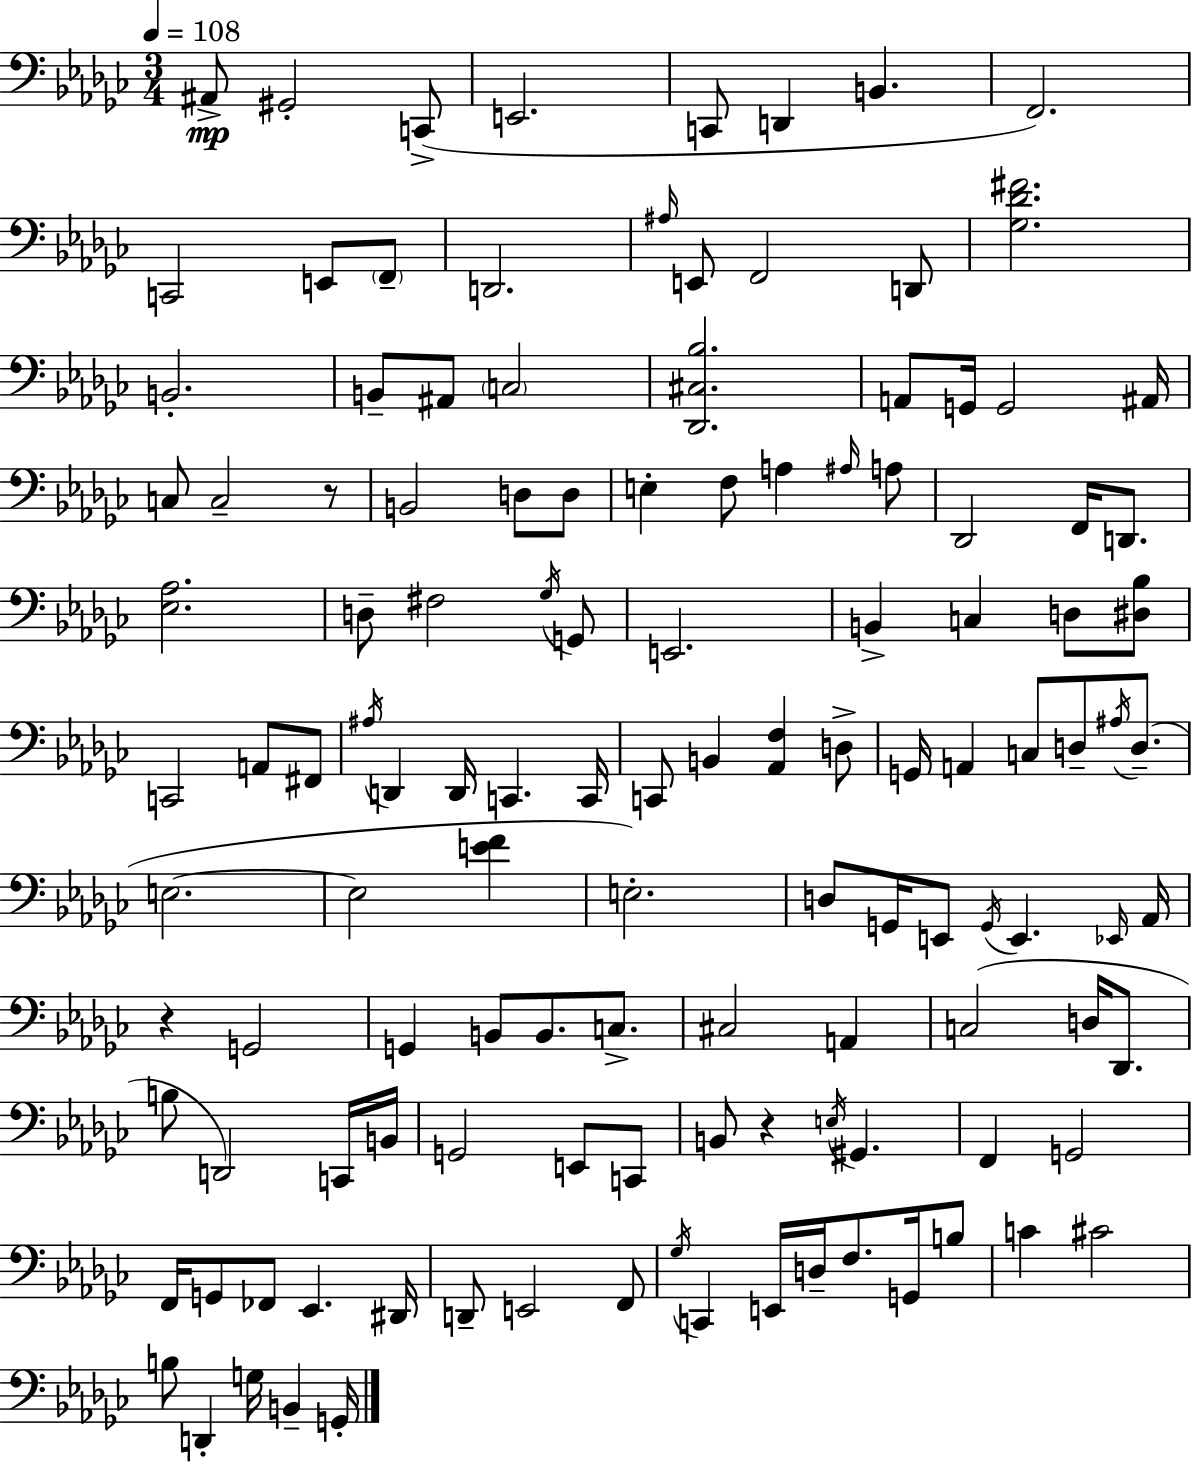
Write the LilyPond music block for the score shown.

{
  \clef bass
  \numericTimeSignature
  \time 3/4
  \key ees \minor
  \tempo 4 = 108
  ais,8->\mp gis,2-. c,8->( | e,2. | c,8 d,4 b,4. | f,2.) | \break c,2 e,8 \parenthesize f,8-- | d,2. | \grace { ais16 } e,8 f,2 d,8 | <ges des' fis'>2. | \break b,2.-. | b,8-- ais,8 \parenthesize c2 | <des, cis bes>2. | a,8 g,16 g,2 ais,16 | \break c8 c2-- r8 | b,2 d8 d8 | e4-. f8 a4 \grace { ais16 } a8 | des,2 f,16 d,8. | \break <ees aes>2. | d8-- fis2 \acciaccatura { ges16 } g,8 | e,2. | b,4-> c4 d8 <dis bes>8 | \break c,2 a,8 fis,8 | \acciaccatura { ais16 } d,4 d,16 c,4. c,16 | c,8 b,4 <aes, f>4 d8-> | g,16 a,4 c8 d8-- \acciaccatura { ais16 }( d8.-- | \break e2.~ | e2 <e' f'>4 | e2.-.) | d8 g,16 e,8 \acciaccatura { g,16 } e,4. \grace { ees,16 } aes,16 | \break r4 g,2 | g,4 b,8 b,8. c8.-> | cis2 a,4 | c2( d16 des,8. | \break b8 d,2) c,16 b,16 | g,2 e,8 c,8 | b,8 r4 \acciaccatura { e16 } gis,4. | f,4 g,2 | \break f,16 g,8 fes,8 ees,4. dis,16 | d,8-- e,2 f,8 | \acciaccatura { ges16 } c,4 e,16 d16-- f8. g,16 b8 | c'4 cis'2 | \break b8 d,4-. g16 b,4-- g,16-. | \bar "|."
}